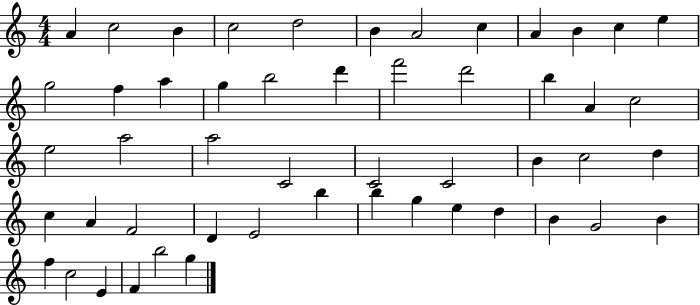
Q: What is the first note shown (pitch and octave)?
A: A4